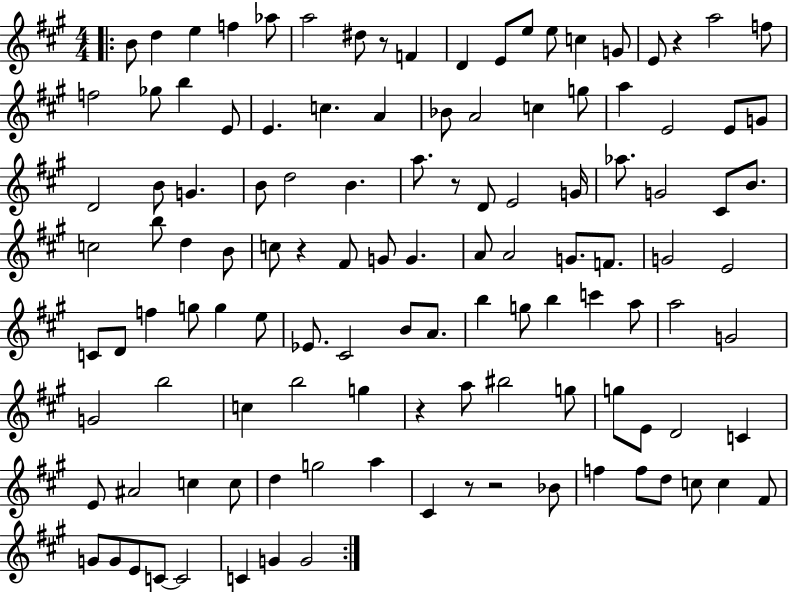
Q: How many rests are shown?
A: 7